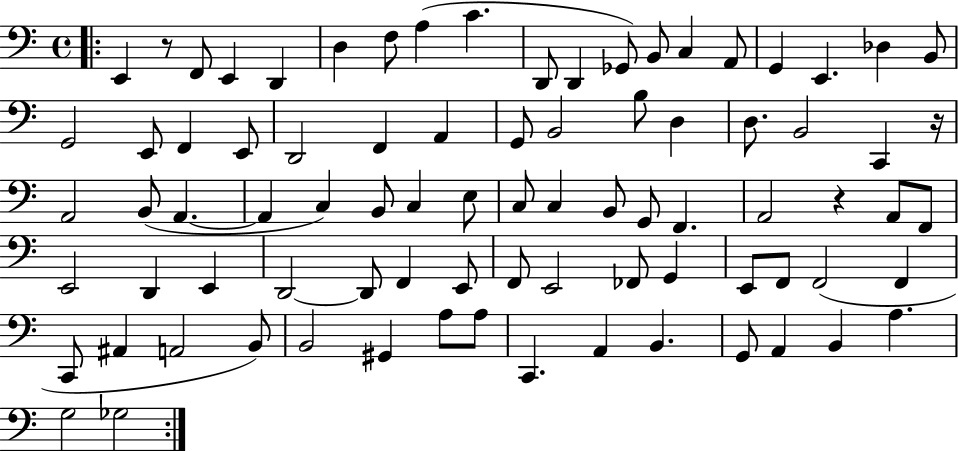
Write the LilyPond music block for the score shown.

{
  \clef bass
  \time 4/4
  \defaultTimeSignature
  \key c \major
  \repeat volta 2 { \bar ".|:" e,4 r8 f,8 e,4 d,4 | d4 f8 a4( c'4. | d,8 d,4 ges,8) b,8 c4 a,8 | g,4 e,4. des4 b,8 | \break g,2 e,8 f,4 e,8 | d,2 f,4 a,4 | g,8 b,2 b8 d4 | d8. b,2 c,4 r16 | \break a,2 b,8( a,4.~ | a,4 c4) b,8 c4 e8 | c8 c4 b,8 g,8 f,4. | a,2 r4 a,8 f,8 | \break e,2 d,4 e,4 | d,2~ d,8 f,4 e,8 | f,8 e,2 fes,8 g,4 | e,8 f,8 f,2( f,4 | \break c,8 ais,4 a,2 b,8) | b,2 gis,4 a8 a8 | c,4. a,4 b,4. | g,8 a,4 b,4 a4. | \break g2 ges2 | }
}